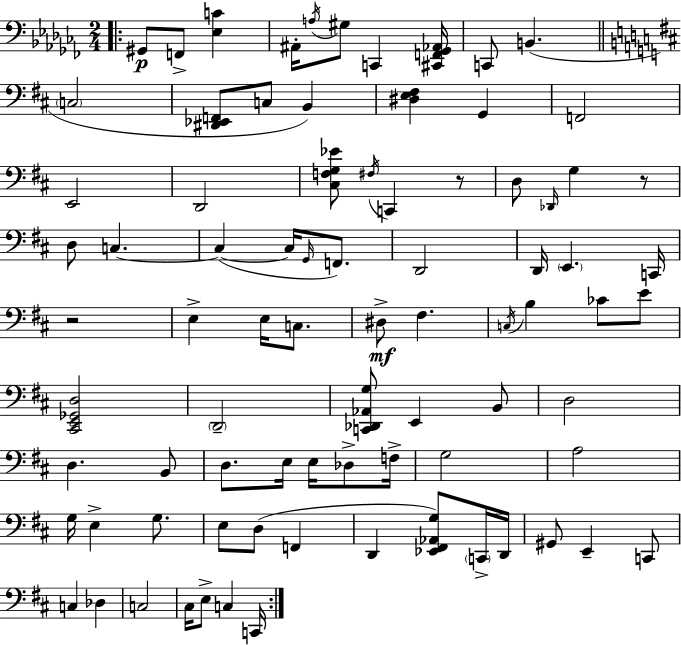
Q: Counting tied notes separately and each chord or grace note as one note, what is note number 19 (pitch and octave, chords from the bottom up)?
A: D2